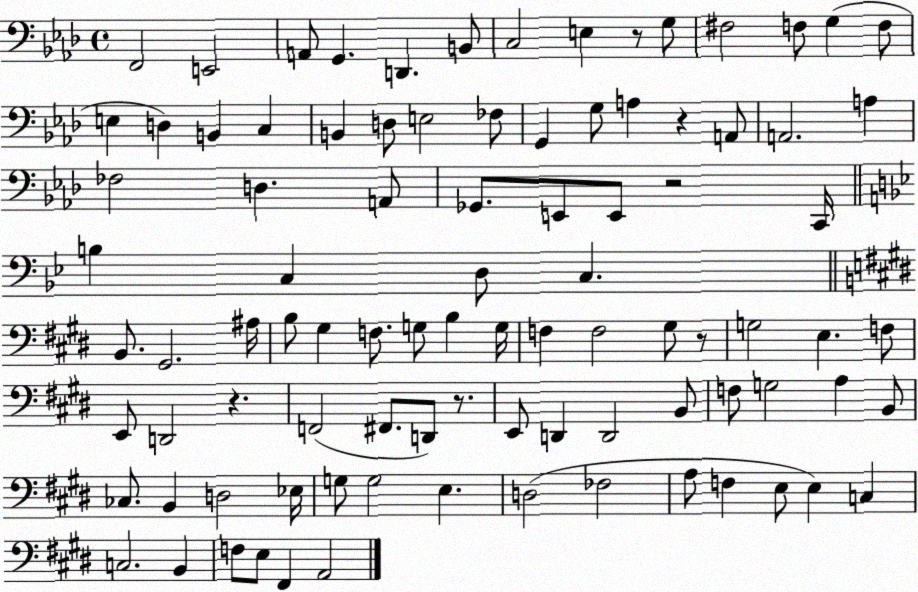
X:1
T:
M:C
L:1/8
K:Ab clef=bass
F,,4 =E,,4 | =A,, G,,3 =D,,3 =B,, | C,4 =E,2 z G, | ^F,4 =F, (G,2 =F, |
=E,2 =D,2) =B,,2 C,2 | =B,,2 =D, =E,4 _F, | G,,2 G, =A,2 z2 =A,, | =A,,6 =A,2 |
_F,4 =D,3 =A,, | _G,,3/2 =E,, =E,, z4 C,,/2 ||
K:Bb clef=bass
=B,2 C,2 D, C,3 ||
K:E clef=bass
B,,3/2 G,,6 ^A,/2 | B, G,2 =F,3/2 =G, B,2 =G,/2 | =F,2 =F,4 G, z | =G,4 E,3 =F, |
E,, =D,,4 z3 | (=F,,4 ^F,,3/2 =D,,) z3/2 | E,, =D,,2 =D,,4 B,, | =F, =G,4 A,2 B,, |
_C,3/2 B,,2 =D,4 _E,/2 | =G, =G,4 E,3 | (=D,4 _F,4 | A, =F,2 E, E,2) =C,2 |
=C,6 B,,2 | =F, E, ^F,,2 A,,4 |]